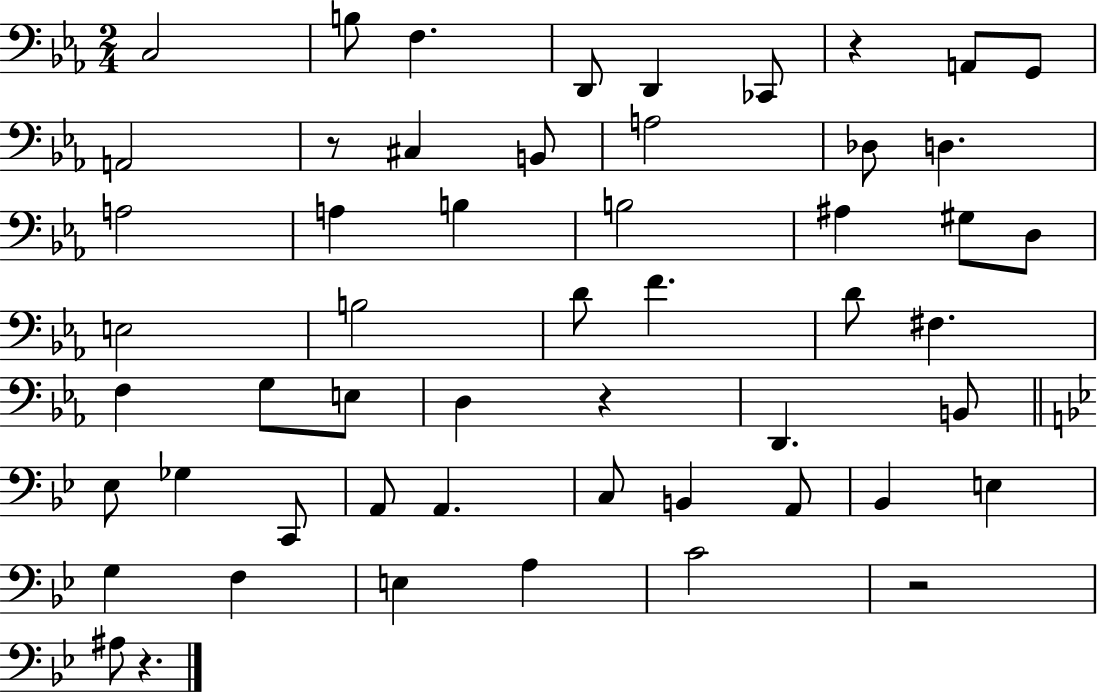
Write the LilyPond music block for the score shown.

{
  \clef bass
  \numericTimeSignature
  \time 2/4
  \key ees \major
  c2 | b8 f4. | d,8 d,4 ces,8 | r4 a,8 g,8 | \break a,2 | r8 cis4 b,8 | a2 | des8 d4. | \break a2 | a4 b4 | b2 | ais4 gis8 d8 | \break e2 | b2 | d'8 f'4. | d'8 fis4. | \break f4 g8 e8 | d4 r4 | d,4. b,8 | \bar "||" \break \key bes \major ees8 ges4 c,8 | a,8 a,4. | c8 b,4 a,8 | bes,4 e4 | \break g4 f4 | e4 a4 | c'2 | r2 | \break ais8 r4. | \bar "|."
}